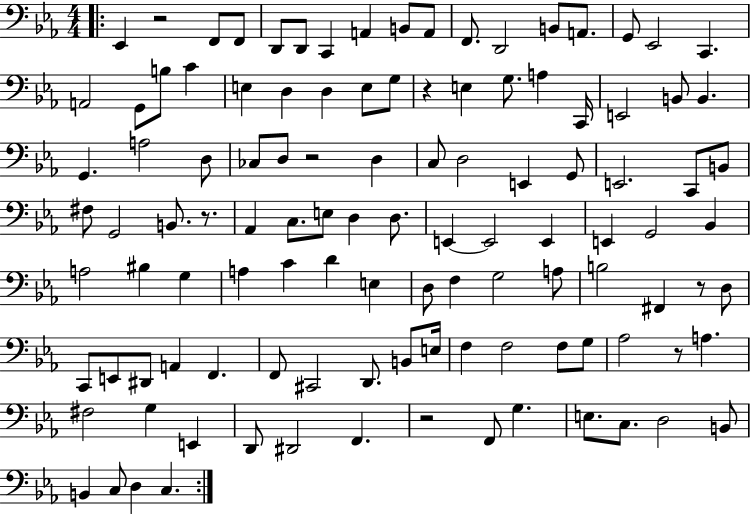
X:1
T:
M:4/4
L:1/8
K:Eb clef=bass
|: E,,2 z4 F,, F,, | D,, D,, C,,2 =A,,2 =B,, =A,, | F,,3/2 D,,4 =B,, =A,,3/2 | G,, E,,4 C,,3 |
=A,,4 G,, =B, C2 | =E,2 D,2 D,2 =E, G, | z2 =E,2 G,3/2 =A,2 C,,/2 | =E,,4 =B,, =B,,3 |
G,,3 =A,4 D, | _C, D, z4 D,2 | C, D,4 =E,,2 G,, | =E,,6 C,, =B,, |
^F, G,,4 =B,,3/2 z3/2 | A,,2 C,3/2 =E, D,2 D,3/2 | =E,,2- =E,,4 =E,,2 | =E,,2 G,,4 B,,2 |
=A,4 ^B,2 G,2 | =A,2 C2 D2 =E,2 | D, F,2 G,4 =A, | =B,4 ^F,,2 z D, |
C,, =E,, ^D,, =A,,2 F,,3 | F,, ^C,,4 D,,3/2 =B,, =E,/2 | F,2 F,4 F, G, | A,4 z =A,3 |
^F,4 G,2 =E,,2 | D,, ^D,,4 F,,3 | z4 F,, G,3 | =E,3/2 C,3/2 D,4 =B,, |
=B,,2 C, D,2 C,3 :|